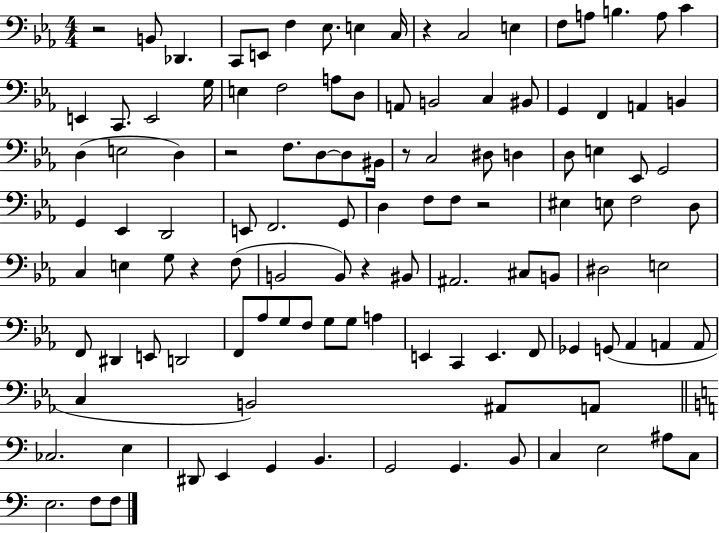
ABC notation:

X:1
T:
M:4/4
L:1/8
K:Eb clef=bass
z4 =B,, _D,,3 | C,, =E,, F,2 _E,3/2 =E,2 C,/2 | z2 C,4 =E,2 | F, =A, =B,3 =A, C2 |
=E,,2 C,,3/2 =E,,4 G,/2 | =E,2 F,4 =A, D, | =A,, =B,,4 C,2 ^B,, | G,,2 F,,2 =A,,2 =B,,2 |
(D,2 =E,4 D,2) | z4 F,3/2 D,- D, ^B,,/2 | z C,4 ^D, =D,2 | D, =E,2 _E,, G,,4 |
G,,2 E,,2 D,,4 | =E,, F,,6 G,, | D,2 F, F, z4 | ^E,2 =E, F,4 D, |
C,2 =E,2 G, z2 (F, | =B,,4 =B,,) z2 ^B,, | ^A,,6 ^C, =B,, | ^D,4 =E,4 |
F,, ^D,,2 =E,, =D,,4 | F,, A, G, F, G, G, =A,2 | =E,,2 C,,2 =E,,3 F,, | _G,,2 (=G,, A,,2 =A,,2 =A,, |
C,2 =B,,4) ^A,, =A,, ||
K:C clef=bass
_C,6 E,2 | ^D,, E,,2 G,,2 B,,3 | G,,4 G,,3 B,, | C,2 E,4 ^A, C, |
E,6 F, F, |]